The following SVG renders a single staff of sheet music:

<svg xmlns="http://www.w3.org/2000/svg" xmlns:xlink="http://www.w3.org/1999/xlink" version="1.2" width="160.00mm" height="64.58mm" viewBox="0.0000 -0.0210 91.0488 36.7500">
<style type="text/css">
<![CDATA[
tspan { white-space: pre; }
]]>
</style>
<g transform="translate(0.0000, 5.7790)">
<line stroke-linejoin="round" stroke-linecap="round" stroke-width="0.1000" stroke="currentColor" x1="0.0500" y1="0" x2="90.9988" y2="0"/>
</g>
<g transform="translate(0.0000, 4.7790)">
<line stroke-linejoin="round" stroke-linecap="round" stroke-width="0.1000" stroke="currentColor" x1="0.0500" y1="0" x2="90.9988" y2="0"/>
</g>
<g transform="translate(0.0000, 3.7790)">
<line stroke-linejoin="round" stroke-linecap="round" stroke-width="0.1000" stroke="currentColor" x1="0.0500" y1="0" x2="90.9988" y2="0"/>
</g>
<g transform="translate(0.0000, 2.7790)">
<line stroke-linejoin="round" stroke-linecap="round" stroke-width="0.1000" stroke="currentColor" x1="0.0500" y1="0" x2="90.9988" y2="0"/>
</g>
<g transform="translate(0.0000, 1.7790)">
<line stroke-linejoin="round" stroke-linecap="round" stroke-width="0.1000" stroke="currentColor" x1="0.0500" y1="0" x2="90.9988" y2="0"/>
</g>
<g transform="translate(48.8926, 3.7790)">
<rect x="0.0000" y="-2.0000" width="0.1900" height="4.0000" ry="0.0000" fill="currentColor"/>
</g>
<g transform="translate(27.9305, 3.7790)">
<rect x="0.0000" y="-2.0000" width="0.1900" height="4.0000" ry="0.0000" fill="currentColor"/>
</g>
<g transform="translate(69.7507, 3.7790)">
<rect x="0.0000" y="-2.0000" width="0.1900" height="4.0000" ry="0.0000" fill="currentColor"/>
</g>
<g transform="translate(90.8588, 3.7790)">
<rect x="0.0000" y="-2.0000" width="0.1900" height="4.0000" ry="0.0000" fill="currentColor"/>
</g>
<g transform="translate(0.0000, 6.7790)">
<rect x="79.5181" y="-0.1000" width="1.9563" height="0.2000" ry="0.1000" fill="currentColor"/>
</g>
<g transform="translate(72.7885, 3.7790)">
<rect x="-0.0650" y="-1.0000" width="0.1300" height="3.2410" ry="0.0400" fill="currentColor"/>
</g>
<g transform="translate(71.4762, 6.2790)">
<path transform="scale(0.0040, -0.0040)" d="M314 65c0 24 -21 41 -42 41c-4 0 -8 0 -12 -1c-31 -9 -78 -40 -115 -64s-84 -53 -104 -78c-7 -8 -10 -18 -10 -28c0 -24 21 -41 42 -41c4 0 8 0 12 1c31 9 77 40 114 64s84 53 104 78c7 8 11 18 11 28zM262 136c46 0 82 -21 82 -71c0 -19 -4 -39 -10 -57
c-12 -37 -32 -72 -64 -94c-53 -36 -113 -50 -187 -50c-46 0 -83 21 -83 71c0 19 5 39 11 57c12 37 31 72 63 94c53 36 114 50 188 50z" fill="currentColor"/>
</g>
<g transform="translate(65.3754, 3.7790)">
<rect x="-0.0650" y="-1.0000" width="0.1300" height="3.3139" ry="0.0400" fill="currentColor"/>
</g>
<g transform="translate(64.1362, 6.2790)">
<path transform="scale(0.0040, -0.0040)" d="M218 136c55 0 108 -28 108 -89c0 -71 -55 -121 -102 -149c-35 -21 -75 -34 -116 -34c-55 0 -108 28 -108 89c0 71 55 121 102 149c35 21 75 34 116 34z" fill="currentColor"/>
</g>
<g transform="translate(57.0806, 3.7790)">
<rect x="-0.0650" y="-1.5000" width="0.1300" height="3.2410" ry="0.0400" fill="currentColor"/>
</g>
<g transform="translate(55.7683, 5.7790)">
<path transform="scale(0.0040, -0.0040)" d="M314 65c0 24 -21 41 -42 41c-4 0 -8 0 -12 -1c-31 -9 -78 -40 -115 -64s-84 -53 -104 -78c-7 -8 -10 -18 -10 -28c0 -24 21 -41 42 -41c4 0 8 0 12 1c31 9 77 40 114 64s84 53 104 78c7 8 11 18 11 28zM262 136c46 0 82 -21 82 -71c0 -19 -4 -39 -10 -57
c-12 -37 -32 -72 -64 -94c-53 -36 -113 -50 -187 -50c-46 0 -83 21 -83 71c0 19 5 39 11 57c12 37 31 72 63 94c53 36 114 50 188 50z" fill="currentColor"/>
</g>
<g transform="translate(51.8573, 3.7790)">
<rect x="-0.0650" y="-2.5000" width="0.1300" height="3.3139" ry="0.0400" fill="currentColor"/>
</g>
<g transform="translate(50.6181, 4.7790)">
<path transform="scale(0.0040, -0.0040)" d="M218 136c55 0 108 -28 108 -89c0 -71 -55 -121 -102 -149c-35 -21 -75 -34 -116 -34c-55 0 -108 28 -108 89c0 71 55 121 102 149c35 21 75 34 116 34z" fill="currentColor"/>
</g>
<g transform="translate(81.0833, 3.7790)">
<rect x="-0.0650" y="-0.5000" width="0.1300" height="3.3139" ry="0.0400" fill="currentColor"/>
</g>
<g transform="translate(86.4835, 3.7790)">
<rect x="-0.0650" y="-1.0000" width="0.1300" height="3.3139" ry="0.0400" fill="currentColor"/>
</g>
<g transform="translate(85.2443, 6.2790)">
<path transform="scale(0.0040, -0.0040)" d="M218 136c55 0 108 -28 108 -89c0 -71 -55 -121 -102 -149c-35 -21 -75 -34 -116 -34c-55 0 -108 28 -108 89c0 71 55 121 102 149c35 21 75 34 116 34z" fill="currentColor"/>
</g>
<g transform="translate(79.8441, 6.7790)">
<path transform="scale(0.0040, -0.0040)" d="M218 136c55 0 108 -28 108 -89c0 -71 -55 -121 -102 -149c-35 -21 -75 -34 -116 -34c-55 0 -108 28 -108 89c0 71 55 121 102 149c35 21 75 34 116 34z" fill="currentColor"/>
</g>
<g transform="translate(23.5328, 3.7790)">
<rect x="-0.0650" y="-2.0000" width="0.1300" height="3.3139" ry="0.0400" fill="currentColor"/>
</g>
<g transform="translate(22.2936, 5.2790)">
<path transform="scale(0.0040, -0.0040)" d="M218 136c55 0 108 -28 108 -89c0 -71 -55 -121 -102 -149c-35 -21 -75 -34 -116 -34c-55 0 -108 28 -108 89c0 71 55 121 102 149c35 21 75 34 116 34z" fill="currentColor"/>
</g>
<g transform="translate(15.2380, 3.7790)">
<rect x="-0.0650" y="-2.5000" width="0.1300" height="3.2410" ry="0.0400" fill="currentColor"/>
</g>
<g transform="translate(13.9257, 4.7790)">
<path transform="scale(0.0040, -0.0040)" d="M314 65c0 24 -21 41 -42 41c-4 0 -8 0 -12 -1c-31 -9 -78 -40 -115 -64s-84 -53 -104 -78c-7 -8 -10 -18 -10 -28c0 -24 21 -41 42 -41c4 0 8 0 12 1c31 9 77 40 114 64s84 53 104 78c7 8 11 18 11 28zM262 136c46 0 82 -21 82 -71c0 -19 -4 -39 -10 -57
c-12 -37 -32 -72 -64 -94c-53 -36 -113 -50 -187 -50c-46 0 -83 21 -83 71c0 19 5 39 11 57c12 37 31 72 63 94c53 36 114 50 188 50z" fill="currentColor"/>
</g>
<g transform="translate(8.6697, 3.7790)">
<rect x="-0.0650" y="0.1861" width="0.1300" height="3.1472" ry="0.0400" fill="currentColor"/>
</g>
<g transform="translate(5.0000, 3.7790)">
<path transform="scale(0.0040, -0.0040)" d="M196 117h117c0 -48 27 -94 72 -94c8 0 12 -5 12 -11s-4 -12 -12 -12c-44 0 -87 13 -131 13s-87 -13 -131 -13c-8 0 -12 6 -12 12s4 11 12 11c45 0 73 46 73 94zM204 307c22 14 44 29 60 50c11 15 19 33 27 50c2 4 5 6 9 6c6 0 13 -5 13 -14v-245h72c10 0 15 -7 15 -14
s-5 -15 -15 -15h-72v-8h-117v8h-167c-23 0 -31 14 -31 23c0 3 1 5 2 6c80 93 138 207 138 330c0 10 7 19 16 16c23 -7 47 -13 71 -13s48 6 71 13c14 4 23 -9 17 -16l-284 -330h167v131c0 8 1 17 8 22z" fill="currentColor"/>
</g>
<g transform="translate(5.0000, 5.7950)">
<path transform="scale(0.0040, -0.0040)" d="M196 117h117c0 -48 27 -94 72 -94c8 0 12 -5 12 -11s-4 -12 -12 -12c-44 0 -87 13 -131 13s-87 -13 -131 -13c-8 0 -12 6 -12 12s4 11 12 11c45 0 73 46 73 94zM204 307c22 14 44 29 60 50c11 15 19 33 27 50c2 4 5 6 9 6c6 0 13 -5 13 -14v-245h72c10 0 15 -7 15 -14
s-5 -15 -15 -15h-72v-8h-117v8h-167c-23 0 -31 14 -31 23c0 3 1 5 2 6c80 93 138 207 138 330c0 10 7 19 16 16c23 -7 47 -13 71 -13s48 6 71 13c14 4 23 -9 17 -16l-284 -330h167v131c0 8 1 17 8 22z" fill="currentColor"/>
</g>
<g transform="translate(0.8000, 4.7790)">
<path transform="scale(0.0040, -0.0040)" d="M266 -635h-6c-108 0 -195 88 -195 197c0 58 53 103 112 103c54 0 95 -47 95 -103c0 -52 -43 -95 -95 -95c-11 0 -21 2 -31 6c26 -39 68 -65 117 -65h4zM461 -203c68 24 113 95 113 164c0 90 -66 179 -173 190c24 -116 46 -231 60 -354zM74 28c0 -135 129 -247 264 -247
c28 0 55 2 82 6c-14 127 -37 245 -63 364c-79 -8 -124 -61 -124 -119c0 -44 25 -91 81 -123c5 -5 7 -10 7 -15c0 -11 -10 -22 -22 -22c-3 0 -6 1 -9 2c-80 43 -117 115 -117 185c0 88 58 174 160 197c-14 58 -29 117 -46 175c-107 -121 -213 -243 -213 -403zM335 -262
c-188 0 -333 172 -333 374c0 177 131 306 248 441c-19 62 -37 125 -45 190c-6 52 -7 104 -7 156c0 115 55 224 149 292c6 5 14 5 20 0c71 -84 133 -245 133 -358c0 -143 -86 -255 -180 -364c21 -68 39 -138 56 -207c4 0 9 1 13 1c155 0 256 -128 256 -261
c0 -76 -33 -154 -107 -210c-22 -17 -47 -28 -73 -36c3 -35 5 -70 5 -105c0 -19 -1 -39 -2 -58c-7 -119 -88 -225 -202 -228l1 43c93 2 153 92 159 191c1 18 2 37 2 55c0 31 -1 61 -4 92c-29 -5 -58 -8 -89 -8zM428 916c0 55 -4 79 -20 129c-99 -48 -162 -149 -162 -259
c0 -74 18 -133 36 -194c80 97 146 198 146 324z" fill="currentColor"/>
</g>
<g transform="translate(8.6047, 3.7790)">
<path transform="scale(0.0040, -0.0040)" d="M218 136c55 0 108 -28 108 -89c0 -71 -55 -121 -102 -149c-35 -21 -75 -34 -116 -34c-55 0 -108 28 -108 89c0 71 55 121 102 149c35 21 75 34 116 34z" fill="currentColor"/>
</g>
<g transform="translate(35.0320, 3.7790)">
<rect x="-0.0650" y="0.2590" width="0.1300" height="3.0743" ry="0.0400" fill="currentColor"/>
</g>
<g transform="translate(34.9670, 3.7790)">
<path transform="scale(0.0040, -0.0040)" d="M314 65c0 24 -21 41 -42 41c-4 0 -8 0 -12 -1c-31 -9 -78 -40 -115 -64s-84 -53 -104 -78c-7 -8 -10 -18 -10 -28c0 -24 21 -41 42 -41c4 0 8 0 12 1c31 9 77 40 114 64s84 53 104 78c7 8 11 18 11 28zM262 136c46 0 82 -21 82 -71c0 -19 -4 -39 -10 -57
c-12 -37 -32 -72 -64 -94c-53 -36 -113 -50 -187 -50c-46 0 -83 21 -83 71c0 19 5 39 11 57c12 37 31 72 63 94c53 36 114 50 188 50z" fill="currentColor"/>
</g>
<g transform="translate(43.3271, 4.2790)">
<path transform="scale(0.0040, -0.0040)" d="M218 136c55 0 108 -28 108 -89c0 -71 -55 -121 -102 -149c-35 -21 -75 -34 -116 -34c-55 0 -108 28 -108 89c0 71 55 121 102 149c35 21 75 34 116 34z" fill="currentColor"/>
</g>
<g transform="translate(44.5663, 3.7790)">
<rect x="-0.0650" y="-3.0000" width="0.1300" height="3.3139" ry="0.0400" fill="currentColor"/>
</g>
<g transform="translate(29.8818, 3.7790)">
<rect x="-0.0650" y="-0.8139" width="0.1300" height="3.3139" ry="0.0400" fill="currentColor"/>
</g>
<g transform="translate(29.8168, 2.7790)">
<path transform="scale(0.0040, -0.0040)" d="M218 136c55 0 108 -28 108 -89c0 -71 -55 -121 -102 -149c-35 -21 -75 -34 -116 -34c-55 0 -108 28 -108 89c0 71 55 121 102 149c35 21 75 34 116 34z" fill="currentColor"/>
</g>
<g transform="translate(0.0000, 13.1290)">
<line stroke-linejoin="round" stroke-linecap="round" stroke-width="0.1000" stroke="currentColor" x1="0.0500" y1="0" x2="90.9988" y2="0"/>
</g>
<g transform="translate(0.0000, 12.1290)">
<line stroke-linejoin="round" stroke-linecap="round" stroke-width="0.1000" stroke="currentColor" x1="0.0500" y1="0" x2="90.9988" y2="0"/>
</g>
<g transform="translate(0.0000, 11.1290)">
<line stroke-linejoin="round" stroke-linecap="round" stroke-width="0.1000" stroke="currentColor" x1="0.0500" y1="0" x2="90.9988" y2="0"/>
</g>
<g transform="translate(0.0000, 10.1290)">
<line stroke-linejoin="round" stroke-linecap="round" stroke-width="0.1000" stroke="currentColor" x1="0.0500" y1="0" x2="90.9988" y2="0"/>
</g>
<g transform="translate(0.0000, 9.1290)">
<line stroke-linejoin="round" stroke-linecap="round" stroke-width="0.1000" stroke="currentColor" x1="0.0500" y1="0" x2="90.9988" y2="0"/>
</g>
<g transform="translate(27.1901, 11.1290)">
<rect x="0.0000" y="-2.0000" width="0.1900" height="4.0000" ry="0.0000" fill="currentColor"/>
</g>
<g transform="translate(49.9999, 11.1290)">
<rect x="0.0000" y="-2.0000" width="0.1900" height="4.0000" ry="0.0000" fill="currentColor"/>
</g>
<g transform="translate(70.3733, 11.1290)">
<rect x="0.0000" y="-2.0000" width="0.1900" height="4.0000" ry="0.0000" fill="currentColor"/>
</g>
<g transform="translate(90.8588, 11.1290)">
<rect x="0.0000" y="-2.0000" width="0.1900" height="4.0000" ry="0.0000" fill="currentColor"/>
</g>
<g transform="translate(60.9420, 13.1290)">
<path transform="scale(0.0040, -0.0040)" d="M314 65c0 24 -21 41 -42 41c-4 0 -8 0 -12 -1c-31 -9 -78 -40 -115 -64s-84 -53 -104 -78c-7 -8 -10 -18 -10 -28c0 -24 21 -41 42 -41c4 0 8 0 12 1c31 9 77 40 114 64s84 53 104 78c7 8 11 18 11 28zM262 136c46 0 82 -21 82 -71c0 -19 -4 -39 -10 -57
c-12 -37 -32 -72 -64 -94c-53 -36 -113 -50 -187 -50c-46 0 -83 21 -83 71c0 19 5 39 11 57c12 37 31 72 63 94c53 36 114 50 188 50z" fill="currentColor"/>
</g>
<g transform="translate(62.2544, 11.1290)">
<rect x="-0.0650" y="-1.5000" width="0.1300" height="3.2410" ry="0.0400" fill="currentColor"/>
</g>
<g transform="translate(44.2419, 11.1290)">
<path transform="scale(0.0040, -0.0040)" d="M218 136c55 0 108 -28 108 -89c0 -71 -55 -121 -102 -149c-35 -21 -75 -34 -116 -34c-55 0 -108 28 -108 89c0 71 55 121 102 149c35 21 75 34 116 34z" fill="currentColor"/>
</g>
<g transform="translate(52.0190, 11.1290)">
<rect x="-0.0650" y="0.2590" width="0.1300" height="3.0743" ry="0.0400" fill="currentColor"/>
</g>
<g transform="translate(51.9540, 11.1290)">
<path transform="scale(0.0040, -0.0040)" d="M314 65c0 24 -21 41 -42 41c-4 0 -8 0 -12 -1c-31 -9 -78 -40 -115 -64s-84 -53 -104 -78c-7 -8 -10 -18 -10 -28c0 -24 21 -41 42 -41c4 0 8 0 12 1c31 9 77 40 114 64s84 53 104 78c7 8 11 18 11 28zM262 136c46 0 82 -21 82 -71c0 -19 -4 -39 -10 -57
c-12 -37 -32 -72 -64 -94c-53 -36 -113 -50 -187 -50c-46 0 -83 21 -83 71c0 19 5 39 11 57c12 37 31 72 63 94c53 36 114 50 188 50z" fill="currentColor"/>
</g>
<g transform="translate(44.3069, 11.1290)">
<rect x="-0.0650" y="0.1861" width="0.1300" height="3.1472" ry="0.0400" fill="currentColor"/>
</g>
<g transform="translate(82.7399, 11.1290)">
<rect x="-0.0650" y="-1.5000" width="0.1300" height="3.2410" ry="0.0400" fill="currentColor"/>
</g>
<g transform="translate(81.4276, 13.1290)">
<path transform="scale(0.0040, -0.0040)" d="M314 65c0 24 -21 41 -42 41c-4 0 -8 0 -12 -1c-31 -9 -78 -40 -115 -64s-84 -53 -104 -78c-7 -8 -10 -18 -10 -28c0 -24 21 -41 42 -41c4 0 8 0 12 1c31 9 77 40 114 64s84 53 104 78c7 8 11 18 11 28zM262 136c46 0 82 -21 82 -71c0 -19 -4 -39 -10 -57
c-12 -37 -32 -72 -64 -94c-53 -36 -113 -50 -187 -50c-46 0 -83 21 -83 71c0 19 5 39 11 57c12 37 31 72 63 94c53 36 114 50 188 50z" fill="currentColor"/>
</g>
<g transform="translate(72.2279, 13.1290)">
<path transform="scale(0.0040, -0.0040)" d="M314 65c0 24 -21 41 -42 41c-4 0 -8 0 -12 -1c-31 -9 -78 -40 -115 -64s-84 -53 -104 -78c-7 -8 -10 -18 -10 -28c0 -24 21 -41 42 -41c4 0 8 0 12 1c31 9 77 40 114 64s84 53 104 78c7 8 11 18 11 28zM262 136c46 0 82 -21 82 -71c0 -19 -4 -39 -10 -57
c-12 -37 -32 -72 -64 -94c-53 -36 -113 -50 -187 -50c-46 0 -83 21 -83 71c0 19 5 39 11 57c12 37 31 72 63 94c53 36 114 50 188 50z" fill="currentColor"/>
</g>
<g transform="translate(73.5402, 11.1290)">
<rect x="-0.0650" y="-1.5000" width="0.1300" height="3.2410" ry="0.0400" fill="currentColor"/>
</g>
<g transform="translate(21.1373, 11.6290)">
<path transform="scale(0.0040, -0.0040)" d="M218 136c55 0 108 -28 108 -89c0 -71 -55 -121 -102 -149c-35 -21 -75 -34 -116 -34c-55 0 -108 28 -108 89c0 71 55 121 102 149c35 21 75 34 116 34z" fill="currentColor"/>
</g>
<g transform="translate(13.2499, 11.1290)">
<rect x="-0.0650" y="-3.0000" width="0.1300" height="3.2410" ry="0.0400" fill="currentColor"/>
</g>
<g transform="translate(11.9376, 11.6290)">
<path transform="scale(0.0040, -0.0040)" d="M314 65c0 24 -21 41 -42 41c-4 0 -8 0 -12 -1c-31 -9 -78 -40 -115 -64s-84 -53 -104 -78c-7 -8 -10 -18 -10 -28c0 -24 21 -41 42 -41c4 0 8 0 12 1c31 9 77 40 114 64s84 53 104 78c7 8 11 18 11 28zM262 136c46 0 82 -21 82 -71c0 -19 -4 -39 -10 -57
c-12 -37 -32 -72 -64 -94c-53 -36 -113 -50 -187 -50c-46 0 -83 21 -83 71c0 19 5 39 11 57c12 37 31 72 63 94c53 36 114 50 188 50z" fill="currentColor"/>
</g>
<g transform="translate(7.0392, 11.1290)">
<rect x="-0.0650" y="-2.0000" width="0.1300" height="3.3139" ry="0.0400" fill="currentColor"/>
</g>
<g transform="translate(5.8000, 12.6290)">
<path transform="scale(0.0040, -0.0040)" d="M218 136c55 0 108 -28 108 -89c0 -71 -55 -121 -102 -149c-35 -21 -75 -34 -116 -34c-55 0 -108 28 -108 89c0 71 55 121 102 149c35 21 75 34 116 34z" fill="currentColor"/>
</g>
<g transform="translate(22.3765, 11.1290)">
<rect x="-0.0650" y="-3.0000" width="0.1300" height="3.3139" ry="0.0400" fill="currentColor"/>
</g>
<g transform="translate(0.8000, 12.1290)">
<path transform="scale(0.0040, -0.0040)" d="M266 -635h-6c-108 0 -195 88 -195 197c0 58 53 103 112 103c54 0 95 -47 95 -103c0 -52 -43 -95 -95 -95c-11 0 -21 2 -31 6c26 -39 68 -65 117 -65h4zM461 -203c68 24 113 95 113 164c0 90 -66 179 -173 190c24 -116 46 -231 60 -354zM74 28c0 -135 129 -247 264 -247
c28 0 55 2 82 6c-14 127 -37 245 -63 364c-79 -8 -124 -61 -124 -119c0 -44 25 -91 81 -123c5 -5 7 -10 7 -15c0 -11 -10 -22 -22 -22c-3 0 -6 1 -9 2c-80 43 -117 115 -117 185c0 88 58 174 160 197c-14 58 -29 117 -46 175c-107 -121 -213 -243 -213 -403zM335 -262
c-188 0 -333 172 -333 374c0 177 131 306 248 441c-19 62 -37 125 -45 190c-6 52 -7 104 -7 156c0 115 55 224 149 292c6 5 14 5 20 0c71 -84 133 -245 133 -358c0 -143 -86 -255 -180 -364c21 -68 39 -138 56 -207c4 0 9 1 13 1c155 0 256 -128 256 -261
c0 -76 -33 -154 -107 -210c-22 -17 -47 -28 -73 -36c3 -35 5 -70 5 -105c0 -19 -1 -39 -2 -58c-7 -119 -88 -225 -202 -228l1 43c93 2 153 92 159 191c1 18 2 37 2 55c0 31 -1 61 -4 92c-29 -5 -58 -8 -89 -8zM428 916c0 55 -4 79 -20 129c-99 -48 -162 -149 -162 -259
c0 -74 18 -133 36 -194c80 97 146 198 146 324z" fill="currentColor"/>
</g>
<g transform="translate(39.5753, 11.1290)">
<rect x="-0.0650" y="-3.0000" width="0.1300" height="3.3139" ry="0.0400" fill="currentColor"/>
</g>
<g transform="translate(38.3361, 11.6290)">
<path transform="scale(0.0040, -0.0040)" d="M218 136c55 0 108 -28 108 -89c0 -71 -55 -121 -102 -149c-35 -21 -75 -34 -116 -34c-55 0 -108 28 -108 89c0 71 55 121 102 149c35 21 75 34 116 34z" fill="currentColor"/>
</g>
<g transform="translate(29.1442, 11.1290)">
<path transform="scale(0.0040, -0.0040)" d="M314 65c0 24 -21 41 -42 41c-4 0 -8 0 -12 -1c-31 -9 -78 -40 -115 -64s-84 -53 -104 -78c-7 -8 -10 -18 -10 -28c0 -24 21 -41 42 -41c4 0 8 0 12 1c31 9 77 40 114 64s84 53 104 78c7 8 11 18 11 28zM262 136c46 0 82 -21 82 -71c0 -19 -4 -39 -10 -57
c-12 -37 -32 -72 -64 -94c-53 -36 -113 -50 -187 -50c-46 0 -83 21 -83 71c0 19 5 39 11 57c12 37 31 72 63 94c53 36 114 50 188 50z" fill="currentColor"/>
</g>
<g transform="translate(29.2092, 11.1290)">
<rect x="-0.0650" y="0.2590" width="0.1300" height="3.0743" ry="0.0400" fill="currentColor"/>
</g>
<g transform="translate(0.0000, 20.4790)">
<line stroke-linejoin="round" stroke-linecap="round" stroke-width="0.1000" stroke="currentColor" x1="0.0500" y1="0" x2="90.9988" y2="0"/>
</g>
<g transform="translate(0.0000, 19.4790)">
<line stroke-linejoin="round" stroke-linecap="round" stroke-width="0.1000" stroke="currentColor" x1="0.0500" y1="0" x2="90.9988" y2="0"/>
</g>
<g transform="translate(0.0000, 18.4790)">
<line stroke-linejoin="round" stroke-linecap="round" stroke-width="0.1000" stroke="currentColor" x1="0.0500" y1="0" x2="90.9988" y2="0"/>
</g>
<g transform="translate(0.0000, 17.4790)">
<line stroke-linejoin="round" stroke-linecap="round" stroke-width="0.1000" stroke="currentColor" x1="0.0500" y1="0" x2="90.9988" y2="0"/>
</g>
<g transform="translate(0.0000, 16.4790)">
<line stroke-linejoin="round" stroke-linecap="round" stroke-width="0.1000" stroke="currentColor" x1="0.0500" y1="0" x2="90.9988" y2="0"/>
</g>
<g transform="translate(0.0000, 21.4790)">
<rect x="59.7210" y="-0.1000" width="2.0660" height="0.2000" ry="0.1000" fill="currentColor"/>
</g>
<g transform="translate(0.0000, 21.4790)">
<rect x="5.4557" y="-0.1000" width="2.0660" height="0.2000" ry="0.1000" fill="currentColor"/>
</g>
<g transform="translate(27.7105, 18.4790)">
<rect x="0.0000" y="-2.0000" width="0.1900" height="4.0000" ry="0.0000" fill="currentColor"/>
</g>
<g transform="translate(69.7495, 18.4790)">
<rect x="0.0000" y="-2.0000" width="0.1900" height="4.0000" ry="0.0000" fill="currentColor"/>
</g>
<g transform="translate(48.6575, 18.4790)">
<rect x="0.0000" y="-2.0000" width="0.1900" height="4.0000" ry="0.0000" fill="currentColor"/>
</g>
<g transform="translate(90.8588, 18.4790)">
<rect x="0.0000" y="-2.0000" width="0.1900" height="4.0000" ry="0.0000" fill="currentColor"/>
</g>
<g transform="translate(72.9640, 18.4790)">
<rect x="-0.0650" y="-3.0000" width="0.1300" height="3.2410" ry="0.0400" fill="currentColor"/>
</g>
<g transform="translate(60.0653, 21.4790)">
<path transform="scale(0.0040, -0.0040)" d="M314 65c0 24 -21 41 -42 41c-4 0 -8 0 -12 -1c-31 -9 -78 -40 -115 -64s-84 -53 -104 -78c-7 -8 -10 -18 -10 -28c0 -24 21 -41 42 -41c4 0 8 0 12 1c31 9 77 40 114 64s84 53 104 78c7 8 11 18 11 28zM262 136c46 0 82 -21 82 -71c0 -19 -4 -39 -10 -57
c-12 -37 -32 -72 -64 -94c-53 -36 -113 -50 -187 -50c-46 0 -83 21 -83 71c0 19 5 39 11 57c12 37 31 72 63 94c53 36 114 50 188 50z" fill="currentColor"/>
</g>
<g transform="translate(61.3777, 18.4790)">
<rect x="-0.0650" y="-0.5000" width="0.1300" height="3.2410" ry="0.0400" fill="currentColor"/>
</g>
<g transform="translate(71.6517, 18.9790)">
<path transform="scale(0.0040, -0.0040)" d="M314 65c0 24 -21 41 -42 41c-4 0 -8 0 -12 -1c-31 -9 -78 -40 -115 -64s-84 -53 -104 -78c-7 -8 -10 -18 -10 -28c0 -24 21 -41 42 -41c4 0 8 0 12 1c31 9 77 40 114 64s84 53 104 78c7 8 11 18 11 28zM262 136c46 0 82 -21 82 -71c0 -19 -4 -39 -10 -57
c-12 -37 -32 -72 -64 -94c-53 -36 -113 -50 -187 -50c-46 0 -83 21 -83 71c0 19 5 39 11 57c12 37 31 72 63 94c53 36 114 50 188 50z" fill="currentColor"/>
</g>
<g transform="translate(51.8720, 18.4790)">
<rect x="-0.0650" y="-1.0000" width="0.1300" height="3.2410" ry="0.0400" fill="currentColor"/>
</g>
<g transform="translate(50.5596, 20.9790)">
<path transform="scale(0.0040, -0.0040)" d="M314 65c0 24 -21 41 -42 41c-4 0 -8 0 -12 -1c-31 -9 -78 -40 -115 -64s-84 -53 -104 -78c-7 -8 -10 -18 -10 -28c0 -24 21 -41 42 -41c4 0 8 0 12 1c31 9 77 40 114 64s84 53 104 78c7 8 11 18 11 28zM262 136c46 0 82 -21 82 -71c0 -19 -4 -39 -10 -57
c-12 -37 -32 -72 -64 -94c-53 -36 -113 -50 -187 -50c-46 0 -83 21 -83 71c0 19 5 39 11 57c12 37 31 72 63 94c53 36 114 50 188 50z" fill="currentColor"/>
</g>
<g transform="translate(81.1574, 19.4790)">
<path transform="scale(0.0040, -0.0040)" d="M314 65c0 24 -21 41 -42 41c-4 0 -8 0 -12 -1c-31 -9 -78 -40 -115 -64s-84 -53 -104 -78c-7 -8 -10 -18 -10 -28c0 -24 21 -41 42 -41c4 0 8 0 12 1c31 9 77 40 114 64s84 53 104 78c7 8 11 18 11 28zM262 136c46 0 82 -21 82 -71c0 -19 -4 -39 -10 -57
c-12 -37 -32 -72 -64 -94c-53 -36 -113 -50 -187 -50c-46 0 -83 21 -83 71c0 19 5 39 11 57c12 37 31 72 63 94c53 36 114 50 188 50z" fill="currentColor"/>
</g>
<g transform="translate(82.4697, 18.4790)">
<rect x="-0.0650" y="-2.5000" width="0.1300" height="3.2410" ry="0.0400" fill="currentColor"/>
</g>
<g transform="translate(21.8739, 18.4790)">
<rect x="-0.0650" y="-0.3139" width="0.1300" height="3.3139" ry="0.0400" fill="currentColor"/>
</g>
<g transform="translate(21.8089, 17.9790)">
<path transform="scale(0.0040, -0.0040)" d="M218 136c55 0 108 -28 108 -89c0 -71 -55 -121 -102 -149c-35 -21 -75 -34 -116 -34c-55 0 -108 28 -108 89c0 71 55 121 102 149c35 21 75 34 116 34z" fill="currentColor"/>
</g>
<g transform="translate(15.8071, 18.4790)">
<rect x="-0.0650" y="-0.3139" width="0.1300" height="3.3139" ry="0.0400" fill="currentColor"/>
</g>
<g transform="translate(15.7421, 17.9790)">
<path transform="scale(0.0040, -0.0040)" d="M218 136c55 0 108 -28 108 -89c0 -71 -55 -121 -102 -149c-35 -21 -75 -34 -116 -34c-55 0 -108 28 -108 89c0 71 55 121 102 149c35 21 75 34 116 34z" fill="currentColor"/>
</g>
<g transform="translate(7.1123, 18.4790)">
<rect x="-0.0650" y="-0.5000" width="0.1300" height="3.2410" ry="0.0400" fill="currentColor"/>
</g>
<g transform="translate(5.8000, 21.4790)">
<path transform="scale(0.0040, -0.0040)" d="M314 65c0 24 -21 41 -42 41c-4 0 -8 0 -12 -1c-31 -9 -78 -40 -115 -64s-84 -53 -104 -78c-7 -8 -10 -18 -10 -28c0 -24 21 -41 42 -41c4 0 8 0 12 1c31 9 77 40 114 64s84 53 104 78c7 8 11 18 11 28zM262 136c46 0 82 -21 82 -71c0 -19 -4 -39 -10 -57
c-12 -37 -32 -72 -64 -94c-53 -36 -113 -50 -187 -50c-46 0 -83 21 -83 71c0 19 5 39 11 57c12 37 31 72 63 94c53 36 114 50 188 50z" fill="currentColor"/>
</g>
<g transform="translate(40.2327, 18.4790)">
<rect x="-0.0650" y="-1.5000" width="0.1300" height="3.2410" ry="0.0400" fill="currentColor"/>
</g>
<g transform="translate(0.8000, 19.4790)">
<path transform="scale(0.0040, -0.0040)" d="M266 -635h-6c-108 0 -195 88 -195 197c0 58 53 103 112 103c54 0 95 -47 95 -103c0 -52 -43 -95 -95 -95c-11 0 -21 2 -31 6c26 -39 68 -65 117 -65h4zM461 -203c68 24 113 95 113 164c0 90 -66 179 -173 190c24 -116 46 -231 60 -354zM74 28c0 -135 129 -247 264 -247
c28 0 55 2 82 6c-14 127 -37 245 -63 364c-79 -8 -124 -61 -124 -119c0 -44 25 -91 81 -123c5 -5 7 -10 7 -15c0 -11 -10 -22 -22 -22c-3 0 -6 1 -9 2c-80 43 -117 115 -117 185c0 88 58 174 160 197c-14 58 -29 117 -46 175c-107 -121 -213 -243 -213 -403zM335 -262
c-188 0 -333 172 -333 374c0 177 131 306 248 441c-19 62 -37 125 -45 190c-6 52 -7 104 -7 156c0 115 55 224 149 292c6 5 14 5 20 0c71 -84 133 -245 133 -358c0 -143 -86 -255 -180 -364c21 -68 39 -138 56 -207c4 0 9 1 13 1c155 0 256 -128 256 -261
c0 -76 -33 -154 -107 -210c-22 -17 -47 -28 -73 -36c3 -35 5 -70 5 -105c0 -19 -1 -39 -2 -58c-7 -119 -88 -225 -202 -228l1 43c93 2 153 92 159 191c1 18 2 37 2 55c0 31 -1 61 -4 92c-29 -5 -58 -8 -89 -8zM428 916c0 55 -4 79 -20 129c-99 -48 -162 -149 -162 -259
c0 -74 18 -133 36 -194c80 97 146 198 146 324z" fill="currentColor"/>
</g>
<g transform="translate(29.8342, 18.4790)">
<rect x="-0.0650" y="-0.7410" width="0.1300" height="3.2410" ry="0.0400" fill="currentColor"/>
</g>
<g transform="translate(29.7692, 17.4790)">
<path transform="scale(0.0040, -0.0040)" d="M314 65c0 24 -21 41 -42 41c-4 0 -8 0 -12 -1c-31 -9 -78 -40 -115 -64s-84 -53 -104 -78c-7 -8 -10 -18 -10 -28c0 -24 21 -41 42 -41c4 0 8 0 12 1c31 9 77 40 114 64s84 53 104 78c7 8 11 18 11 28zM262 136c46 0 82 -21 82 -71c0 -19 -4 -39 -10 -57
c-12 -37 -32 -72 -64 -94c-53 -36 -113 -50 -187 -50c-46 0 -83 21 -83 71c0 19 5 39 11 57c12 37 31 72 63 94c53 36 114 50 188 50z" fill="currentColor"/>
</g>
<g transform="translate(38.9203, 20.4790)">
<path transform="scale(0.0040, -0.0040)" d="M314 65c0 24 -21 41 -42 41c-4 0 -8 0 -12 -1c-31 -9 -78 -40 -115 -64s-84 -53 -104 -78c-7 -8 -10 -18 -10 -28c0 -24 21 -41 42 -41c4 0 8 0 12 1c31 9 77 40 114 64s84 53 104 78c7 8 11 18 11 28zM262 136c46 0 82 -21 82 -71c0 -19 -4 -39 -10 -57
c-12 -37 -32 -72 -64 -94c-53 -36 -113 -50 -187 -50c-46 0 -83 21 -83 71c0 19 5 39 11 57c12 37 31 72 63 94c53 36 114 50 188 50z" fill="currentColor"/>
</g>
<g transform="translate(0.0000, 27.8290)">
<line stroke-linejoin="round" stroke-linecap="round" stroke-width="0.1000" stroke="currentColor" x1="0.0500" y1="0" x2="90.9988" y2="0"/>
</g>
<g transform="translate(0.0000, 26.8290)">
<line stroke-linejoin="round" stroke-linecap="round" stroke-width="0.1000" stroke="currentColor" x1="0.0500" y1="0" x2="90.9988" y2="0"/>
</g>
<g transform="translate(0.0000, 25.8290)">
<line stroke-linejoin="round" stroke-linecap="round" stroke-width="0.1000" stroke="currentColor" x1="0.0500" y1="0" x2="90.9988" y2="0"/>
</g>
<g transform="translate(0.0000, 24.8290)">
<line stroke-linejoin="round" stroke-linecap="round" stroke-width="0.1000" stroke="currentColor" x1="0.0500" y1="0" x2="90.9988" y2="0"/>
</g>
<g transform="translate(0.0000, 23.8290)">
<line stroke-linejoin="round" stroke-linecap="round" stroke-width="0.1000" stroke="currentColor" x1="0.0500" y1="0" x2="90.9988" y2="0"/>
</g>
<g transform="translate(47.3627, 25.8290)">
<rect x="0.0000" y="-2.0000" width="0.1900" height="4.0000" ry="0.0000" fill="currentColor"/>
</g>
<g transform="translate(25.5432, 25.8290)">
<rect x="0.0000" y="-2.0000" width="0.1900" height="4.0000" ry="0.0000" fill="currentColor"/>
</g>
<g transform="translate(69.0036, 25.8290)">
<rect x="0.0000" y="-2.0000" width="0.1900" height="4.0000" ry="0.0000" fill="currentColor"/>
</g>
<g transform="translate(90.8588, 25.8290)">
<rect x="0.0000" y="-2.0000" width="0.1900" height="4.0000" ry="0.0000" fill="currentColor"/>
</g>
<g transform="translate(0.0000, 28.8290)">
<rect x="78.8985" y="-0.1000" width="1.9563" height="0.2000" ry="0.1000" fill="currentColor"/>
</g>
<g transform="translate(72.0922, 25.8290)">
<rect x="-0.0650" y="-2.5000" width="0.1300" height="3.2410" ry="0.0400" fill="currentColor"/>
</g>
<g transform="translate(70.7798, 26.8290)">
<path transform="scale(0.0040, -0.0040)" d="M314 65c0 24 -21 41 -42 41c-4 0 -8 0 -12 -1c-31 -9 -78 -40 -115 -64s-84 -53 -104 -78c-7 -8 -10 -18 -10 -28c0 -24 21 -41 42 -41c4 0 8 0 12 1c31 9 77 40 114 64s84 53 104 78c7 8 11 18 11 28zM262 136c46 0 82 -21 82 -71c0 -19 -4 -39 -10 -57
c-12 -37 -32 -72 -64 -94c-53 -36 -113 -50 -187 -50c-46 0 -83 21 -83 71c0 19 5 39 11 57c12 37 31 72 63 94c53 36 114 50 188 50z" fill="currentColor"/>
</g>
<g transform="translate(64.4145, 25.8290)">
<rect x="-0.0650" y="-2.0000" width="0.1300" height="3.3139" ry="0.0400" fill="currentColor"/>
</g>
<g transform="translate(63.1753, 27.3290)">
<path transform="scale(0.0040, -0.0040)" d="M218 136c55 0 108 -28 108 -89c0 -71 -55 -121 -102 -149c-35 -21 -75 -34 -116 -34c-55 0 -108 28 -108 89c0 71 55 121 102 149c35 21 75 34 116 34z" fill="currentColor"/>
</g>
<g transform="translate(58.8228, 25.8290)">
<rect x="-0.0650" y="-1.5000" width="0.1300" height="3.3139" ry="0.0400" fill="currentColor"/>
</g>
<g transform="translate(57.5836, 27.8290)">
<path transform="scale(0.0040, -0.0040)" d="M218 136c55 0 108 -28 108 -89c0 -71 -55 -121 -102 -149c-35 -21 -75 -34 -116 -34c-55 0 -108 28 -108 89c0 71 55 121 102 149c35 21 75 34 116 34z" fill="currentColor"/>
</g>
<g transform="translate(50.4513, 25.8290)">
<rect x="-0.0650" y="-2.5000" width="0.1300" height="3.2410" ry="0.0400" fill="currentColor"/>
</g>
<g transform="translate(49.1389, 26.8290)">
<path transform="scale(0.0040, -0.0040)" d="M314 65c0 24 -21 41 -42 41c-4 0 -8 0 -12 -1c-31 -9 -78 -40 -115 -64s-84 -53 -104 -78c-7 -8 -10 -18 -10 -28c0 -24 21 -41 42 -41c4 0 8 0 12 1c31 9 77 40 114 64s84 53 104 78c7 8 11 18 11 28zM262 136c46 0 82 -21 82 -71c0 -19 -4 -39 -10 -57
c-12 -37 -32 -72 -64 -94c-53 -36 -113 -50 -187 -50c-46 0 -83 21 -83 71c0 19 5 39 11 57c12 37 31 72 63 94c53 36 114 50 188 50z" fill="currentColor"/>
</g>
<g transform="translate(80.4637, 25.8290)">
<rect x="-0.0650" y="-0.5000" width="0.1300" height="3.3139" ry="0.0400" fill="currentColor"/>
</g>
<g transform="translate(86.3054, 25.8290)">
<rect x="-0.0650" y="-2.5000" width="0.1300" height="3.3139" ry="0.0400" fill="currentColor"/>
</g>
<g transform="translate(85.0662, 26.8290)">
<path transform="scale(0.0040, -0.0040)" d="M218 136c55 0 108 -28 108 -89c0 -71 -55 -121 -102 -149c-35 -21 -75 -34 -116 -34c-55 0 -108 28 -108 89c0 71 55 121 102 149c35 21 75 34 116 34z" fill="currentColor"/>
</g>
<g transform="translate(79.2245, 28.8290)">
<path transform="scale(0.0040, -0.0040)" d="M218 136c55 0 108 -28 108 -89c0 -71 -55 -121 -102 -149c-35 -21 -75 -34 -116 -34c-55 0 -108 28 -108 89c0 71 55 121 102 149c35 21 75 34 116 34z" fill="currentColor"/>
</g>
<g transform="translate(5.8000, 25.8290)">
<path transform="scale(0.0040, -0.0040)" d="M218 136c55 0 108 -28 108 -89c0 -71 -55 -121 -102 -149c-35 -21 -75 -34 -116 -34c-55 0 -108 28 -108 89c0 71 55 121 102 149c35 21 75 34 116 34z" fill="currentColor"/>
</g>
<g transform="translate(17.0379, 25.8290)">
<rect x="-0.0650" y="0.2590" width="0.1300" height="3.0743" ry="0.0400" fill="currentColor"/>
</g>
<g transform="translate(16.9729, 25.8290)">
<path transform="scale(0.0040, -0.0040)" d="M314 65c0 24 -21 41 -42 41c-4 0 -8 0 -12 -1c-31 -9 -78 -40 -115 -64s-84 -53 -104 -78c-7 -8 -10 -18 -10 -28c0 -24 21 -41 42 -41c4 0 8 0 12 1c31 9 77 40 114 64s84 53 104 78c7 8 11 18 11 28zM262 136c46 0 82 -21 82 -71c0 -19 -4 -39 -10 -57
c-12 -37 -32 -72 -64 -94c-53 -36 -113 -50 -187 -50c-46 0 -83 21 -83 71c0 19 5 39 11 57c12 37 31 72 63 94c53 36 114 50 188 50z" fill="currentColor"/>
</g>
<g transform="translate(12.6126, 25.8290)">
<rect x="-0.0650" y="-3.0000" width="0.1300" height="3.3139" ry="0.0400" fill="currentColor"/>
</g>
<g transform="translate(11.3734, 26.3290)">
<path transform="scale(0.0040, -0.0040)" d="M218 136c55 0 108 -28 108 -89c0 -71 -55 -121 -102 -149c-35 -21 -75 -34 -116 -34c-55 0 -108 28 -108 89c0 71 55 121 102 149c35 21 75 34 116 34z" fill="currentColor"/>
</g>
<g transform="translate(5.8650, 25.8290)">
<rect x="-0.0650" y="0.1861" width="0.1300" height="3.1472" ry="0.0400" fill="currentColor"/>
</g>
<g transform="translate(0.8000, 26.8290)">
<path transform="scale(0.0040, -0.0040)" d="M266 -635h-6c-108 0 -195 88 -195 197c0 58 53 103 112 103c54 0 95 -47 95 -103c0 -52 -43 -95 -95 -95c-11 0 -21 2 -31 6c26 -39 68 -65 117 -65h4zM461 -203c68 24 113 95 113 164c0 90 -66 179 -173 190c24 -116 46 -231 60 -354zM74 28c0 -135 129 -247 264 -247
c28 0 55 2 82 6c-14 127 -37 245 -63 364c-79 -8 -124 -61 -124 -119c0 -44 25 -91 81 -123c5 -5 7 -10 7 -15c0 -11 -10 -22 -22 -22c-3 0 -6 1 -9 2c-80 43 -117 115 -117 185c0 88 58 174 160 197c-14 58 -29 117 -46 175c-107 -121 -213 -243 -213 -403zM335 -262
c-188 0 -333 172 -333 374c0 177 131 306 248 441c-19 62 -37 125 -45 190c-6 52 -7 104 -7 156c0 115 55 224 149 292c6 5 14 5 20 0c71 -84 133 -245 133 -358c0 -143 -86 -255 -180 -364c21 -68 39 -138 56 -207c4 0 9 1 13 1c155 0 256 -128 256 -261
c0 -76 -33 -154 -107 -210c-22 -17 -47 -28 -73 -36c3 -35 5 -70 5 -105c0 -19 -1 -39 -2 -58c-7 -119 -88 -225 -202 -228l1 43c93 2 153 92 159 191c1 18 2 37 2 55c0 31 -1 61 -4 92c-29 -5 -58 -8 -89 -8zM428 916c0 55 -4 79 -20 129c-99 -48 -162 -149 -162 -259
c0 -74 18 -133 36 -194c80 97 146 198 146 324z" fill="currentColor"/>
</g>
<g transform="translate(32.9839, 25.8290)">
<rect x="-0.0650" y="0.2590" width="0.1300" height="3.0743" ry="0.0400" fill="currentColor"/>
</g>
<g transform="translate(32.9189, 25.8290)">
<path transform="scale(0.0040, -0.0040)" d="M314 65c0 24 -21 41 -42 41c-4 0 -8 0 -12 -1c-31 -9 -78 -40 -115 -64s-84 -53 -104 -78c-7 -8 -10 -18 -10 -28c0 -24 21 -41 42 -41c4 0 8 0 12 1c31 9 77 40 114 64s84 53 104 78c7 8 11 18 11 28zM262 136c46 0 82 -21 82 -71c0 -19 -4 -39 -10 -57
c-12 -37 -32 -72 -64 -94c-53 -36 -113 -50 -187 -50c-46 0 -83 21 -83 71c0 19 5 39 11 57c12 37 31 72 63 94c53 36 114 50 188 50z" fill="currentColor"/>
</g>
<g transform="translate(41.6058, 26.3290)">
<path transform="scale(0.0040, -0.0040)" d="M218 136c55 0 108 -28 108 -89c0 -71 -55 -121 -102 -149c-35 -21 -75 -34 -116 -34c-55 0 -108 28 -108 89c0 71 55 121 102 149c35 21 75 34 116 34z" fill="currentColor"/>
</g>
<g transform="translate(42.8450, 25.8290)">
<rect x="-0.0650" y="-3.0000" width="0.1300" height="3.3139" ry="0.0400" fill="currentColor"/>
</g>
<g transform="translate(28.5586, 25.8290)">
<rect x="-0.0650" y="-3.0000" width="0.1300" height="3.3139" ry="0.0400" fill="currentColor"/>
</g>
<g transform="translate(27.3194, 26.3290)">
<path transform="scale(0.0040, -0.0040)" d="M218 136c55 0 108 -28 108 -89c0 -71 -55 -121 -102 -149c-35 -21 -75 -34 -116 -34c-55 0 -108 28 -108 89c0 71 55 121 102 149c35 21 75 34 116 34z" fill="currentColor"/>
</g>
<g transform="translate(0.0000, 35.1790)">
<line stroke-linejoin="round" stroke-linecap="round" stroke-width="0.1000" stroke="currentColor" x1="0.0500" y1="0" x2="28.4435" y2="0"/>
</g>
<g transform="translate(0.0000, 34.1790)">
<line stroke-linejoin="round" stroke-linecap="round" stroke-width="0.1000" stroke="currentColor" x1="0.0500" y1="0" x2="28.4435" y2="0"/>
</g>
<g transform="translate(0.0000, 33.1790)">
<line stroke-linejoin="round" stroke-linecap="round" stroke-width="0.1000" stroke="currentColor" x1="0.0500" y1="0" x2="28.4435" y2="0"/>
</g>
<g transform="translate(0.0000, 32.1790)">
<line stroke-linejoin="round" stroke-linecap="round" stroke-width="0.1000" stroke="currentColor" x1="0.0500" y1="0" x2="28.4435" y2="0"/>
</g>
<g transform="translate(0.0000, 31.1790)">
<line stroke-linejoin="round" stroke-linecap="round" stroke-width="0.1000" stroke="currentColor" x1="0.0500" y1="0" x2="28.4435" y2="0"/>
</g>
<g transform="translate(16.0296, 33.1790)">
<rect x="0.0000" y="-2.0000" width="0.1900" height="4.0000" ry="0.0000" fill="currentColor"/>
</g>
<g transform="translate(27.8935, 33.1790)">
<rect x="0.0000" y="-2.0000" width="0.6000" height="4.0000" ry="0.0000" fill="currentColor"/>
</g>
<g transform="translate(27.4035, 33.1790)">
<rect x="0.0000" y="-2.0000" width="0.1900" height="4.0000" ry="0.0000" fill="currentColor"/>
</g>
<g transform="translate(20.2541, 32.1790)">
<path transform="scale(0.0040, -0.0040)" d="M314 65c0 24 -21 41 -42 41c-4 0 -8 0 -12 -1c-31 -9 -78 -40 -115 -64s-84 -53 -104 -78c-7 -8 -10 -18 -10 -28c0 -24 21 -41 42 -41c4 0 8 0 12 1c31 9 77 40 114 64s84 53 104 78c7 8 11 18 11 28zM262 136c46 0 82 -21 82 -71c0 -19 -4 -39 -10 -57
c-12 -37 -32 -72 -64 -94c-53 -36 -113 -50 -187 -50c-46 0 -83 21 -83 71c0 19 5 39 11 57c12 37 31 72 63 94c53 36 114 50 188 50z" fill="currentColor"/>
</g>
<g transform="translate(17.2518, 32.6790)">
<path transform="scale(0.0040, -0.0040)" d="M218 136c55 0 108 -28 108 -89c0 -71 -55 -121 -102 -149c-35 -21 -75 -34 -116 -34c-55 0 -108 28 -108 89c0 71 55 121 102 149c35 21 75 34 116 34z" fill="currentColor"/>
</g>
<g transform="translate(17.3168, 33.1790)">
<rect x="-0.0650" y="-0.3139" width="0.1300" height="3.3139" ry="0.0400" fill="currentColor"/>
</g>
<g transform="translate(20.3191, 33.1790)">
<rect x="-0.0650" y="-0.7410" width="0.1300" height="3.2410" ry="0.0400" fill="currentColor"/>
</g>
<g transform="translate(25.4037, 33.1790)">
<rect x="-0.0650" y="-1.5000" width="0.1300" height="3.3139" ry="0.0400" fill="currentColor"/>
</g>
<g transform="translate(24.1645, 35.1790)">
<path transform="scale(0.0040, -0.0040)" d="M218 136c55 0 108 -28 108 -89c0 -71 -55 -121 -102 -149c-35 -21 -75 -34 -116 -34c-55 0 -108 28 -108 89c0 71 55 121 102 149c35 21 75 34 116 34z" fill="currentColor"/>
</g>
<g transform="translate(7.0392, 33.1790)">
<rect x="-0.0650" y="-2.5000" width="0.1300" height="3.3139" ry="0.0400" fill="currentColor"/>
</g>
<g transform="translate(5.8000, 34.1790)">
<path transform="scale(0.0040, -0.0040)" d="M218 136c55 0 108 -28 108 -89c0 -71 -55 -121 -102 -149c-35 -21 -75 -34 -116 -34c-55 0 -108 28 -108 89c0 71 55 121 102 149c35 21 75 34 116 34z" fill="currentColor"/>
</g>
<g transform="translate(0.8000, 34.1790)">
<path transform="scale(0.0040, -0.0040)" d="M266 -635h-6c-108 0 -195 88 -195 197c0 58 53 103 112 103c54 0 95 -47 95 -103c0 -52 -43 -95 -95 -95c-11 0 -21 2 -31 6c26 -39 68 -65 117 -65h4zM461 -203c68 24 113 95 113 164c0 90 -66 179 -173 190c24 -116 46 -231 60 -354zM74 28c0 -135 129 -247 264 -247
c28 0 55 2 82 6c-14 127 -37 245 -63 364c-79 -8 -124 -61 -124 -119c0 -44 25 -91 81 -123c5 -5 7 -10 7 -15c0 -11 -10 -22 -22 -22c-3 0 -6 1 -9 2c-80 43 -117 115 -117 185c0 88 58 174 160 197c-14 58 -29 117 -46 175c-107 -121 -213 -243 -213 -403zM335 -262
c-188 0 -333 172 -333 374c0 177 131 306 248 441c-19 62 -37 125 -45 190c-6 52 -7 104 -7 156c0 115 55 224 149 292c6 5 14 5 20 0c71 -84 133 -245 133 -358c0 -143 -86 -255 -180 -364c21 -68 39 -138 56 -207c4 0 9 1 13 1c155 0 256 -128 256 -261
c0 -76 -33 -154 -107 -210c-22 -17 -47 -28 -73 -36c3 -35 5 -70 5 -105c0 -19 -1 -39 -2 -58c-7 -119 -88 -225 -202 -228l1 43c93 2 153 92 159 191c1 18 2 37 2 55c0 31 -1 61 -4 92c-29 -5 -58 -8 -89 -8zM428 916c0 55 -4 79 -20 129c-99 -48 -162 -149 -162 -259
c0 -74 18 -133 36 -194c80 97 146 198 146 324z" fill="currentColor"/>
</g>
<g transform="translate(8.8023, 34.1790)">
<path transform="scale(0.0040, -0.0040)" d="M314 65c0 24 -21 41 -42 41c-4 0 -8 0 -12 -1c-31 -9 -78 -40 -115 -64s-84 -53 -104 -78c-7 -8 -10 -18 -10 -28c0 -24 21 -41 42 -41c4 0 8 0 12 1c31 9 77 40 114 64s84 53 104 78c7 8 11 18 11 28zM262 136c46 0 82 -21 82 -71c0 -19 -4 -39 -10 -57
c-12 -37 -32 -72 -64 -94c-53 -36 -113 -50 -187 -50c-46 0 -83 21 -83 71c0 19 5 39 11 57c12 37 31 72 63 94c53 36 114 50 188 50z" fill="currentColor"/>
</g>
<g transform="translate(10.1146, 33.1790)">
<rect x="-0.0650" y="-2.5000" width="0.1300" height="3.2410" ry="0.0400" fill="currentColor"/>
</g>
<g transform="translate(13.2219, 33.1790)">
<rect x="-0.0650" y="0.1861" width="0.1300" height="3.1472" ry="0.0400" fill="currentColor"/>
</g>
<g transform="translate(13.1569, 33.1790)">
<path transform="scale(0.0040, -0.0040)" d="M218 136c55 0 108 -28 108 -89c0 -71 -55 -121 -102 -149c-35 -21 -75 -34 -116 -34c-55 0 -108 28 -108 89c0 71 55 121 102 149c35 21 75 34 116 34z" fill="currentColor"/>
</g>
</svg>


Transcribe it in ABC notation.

X:1
T:
M:4/4
L:1/8
K:C
B2 G4 F2 | d2 B4 A2 | G2 E4 D2 | D4 C2 D2 |
F2 A4 A2 | B4 A2 B2 | B4 E4 | E4 E4 |
C4 c2 c2 | d4 E4 | D4 C4 | A4 G4 |
B2 A2 B4 | A2 B4 A2 | G4 E2 F2 | G4 C2 G2 |
G2 G4 B2 | c2 d4 E2 |]